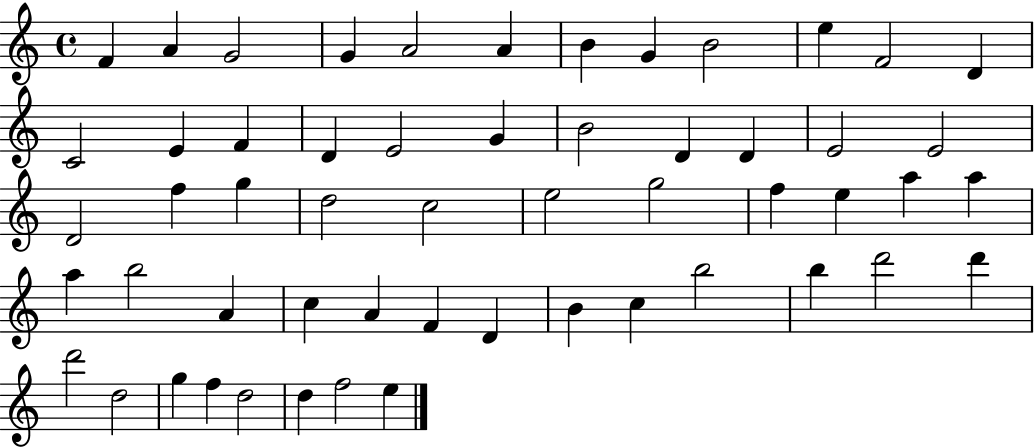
{
  \clef treble
  \time 4/4
  \defaultTimeSignature
  \key c \major
  f'4 a'4 g'2 | g'4 a'2 a'4 | b'4 g'4 b'2 | e''4 f'2 d'4 | \break c'2 e'4 f'4 | d'4 e'2 g'4 | b'2 d'4 d'4 | e'2 e'2 | \break d'2 f''4 g''4 | d''2 c''2 | e''2 g''2 | f''4 e''4 a''4 a''4 | \break a''4 b''2 a'4 | c''4 a'4 f'4 d'4 | b'4 c''4 b''2 | b''4 d'''2 d'''4 | \break d'''2 d''2 | g''4 f''4 d''2 | d''4 f''2 e''4 | \bar "|."
}